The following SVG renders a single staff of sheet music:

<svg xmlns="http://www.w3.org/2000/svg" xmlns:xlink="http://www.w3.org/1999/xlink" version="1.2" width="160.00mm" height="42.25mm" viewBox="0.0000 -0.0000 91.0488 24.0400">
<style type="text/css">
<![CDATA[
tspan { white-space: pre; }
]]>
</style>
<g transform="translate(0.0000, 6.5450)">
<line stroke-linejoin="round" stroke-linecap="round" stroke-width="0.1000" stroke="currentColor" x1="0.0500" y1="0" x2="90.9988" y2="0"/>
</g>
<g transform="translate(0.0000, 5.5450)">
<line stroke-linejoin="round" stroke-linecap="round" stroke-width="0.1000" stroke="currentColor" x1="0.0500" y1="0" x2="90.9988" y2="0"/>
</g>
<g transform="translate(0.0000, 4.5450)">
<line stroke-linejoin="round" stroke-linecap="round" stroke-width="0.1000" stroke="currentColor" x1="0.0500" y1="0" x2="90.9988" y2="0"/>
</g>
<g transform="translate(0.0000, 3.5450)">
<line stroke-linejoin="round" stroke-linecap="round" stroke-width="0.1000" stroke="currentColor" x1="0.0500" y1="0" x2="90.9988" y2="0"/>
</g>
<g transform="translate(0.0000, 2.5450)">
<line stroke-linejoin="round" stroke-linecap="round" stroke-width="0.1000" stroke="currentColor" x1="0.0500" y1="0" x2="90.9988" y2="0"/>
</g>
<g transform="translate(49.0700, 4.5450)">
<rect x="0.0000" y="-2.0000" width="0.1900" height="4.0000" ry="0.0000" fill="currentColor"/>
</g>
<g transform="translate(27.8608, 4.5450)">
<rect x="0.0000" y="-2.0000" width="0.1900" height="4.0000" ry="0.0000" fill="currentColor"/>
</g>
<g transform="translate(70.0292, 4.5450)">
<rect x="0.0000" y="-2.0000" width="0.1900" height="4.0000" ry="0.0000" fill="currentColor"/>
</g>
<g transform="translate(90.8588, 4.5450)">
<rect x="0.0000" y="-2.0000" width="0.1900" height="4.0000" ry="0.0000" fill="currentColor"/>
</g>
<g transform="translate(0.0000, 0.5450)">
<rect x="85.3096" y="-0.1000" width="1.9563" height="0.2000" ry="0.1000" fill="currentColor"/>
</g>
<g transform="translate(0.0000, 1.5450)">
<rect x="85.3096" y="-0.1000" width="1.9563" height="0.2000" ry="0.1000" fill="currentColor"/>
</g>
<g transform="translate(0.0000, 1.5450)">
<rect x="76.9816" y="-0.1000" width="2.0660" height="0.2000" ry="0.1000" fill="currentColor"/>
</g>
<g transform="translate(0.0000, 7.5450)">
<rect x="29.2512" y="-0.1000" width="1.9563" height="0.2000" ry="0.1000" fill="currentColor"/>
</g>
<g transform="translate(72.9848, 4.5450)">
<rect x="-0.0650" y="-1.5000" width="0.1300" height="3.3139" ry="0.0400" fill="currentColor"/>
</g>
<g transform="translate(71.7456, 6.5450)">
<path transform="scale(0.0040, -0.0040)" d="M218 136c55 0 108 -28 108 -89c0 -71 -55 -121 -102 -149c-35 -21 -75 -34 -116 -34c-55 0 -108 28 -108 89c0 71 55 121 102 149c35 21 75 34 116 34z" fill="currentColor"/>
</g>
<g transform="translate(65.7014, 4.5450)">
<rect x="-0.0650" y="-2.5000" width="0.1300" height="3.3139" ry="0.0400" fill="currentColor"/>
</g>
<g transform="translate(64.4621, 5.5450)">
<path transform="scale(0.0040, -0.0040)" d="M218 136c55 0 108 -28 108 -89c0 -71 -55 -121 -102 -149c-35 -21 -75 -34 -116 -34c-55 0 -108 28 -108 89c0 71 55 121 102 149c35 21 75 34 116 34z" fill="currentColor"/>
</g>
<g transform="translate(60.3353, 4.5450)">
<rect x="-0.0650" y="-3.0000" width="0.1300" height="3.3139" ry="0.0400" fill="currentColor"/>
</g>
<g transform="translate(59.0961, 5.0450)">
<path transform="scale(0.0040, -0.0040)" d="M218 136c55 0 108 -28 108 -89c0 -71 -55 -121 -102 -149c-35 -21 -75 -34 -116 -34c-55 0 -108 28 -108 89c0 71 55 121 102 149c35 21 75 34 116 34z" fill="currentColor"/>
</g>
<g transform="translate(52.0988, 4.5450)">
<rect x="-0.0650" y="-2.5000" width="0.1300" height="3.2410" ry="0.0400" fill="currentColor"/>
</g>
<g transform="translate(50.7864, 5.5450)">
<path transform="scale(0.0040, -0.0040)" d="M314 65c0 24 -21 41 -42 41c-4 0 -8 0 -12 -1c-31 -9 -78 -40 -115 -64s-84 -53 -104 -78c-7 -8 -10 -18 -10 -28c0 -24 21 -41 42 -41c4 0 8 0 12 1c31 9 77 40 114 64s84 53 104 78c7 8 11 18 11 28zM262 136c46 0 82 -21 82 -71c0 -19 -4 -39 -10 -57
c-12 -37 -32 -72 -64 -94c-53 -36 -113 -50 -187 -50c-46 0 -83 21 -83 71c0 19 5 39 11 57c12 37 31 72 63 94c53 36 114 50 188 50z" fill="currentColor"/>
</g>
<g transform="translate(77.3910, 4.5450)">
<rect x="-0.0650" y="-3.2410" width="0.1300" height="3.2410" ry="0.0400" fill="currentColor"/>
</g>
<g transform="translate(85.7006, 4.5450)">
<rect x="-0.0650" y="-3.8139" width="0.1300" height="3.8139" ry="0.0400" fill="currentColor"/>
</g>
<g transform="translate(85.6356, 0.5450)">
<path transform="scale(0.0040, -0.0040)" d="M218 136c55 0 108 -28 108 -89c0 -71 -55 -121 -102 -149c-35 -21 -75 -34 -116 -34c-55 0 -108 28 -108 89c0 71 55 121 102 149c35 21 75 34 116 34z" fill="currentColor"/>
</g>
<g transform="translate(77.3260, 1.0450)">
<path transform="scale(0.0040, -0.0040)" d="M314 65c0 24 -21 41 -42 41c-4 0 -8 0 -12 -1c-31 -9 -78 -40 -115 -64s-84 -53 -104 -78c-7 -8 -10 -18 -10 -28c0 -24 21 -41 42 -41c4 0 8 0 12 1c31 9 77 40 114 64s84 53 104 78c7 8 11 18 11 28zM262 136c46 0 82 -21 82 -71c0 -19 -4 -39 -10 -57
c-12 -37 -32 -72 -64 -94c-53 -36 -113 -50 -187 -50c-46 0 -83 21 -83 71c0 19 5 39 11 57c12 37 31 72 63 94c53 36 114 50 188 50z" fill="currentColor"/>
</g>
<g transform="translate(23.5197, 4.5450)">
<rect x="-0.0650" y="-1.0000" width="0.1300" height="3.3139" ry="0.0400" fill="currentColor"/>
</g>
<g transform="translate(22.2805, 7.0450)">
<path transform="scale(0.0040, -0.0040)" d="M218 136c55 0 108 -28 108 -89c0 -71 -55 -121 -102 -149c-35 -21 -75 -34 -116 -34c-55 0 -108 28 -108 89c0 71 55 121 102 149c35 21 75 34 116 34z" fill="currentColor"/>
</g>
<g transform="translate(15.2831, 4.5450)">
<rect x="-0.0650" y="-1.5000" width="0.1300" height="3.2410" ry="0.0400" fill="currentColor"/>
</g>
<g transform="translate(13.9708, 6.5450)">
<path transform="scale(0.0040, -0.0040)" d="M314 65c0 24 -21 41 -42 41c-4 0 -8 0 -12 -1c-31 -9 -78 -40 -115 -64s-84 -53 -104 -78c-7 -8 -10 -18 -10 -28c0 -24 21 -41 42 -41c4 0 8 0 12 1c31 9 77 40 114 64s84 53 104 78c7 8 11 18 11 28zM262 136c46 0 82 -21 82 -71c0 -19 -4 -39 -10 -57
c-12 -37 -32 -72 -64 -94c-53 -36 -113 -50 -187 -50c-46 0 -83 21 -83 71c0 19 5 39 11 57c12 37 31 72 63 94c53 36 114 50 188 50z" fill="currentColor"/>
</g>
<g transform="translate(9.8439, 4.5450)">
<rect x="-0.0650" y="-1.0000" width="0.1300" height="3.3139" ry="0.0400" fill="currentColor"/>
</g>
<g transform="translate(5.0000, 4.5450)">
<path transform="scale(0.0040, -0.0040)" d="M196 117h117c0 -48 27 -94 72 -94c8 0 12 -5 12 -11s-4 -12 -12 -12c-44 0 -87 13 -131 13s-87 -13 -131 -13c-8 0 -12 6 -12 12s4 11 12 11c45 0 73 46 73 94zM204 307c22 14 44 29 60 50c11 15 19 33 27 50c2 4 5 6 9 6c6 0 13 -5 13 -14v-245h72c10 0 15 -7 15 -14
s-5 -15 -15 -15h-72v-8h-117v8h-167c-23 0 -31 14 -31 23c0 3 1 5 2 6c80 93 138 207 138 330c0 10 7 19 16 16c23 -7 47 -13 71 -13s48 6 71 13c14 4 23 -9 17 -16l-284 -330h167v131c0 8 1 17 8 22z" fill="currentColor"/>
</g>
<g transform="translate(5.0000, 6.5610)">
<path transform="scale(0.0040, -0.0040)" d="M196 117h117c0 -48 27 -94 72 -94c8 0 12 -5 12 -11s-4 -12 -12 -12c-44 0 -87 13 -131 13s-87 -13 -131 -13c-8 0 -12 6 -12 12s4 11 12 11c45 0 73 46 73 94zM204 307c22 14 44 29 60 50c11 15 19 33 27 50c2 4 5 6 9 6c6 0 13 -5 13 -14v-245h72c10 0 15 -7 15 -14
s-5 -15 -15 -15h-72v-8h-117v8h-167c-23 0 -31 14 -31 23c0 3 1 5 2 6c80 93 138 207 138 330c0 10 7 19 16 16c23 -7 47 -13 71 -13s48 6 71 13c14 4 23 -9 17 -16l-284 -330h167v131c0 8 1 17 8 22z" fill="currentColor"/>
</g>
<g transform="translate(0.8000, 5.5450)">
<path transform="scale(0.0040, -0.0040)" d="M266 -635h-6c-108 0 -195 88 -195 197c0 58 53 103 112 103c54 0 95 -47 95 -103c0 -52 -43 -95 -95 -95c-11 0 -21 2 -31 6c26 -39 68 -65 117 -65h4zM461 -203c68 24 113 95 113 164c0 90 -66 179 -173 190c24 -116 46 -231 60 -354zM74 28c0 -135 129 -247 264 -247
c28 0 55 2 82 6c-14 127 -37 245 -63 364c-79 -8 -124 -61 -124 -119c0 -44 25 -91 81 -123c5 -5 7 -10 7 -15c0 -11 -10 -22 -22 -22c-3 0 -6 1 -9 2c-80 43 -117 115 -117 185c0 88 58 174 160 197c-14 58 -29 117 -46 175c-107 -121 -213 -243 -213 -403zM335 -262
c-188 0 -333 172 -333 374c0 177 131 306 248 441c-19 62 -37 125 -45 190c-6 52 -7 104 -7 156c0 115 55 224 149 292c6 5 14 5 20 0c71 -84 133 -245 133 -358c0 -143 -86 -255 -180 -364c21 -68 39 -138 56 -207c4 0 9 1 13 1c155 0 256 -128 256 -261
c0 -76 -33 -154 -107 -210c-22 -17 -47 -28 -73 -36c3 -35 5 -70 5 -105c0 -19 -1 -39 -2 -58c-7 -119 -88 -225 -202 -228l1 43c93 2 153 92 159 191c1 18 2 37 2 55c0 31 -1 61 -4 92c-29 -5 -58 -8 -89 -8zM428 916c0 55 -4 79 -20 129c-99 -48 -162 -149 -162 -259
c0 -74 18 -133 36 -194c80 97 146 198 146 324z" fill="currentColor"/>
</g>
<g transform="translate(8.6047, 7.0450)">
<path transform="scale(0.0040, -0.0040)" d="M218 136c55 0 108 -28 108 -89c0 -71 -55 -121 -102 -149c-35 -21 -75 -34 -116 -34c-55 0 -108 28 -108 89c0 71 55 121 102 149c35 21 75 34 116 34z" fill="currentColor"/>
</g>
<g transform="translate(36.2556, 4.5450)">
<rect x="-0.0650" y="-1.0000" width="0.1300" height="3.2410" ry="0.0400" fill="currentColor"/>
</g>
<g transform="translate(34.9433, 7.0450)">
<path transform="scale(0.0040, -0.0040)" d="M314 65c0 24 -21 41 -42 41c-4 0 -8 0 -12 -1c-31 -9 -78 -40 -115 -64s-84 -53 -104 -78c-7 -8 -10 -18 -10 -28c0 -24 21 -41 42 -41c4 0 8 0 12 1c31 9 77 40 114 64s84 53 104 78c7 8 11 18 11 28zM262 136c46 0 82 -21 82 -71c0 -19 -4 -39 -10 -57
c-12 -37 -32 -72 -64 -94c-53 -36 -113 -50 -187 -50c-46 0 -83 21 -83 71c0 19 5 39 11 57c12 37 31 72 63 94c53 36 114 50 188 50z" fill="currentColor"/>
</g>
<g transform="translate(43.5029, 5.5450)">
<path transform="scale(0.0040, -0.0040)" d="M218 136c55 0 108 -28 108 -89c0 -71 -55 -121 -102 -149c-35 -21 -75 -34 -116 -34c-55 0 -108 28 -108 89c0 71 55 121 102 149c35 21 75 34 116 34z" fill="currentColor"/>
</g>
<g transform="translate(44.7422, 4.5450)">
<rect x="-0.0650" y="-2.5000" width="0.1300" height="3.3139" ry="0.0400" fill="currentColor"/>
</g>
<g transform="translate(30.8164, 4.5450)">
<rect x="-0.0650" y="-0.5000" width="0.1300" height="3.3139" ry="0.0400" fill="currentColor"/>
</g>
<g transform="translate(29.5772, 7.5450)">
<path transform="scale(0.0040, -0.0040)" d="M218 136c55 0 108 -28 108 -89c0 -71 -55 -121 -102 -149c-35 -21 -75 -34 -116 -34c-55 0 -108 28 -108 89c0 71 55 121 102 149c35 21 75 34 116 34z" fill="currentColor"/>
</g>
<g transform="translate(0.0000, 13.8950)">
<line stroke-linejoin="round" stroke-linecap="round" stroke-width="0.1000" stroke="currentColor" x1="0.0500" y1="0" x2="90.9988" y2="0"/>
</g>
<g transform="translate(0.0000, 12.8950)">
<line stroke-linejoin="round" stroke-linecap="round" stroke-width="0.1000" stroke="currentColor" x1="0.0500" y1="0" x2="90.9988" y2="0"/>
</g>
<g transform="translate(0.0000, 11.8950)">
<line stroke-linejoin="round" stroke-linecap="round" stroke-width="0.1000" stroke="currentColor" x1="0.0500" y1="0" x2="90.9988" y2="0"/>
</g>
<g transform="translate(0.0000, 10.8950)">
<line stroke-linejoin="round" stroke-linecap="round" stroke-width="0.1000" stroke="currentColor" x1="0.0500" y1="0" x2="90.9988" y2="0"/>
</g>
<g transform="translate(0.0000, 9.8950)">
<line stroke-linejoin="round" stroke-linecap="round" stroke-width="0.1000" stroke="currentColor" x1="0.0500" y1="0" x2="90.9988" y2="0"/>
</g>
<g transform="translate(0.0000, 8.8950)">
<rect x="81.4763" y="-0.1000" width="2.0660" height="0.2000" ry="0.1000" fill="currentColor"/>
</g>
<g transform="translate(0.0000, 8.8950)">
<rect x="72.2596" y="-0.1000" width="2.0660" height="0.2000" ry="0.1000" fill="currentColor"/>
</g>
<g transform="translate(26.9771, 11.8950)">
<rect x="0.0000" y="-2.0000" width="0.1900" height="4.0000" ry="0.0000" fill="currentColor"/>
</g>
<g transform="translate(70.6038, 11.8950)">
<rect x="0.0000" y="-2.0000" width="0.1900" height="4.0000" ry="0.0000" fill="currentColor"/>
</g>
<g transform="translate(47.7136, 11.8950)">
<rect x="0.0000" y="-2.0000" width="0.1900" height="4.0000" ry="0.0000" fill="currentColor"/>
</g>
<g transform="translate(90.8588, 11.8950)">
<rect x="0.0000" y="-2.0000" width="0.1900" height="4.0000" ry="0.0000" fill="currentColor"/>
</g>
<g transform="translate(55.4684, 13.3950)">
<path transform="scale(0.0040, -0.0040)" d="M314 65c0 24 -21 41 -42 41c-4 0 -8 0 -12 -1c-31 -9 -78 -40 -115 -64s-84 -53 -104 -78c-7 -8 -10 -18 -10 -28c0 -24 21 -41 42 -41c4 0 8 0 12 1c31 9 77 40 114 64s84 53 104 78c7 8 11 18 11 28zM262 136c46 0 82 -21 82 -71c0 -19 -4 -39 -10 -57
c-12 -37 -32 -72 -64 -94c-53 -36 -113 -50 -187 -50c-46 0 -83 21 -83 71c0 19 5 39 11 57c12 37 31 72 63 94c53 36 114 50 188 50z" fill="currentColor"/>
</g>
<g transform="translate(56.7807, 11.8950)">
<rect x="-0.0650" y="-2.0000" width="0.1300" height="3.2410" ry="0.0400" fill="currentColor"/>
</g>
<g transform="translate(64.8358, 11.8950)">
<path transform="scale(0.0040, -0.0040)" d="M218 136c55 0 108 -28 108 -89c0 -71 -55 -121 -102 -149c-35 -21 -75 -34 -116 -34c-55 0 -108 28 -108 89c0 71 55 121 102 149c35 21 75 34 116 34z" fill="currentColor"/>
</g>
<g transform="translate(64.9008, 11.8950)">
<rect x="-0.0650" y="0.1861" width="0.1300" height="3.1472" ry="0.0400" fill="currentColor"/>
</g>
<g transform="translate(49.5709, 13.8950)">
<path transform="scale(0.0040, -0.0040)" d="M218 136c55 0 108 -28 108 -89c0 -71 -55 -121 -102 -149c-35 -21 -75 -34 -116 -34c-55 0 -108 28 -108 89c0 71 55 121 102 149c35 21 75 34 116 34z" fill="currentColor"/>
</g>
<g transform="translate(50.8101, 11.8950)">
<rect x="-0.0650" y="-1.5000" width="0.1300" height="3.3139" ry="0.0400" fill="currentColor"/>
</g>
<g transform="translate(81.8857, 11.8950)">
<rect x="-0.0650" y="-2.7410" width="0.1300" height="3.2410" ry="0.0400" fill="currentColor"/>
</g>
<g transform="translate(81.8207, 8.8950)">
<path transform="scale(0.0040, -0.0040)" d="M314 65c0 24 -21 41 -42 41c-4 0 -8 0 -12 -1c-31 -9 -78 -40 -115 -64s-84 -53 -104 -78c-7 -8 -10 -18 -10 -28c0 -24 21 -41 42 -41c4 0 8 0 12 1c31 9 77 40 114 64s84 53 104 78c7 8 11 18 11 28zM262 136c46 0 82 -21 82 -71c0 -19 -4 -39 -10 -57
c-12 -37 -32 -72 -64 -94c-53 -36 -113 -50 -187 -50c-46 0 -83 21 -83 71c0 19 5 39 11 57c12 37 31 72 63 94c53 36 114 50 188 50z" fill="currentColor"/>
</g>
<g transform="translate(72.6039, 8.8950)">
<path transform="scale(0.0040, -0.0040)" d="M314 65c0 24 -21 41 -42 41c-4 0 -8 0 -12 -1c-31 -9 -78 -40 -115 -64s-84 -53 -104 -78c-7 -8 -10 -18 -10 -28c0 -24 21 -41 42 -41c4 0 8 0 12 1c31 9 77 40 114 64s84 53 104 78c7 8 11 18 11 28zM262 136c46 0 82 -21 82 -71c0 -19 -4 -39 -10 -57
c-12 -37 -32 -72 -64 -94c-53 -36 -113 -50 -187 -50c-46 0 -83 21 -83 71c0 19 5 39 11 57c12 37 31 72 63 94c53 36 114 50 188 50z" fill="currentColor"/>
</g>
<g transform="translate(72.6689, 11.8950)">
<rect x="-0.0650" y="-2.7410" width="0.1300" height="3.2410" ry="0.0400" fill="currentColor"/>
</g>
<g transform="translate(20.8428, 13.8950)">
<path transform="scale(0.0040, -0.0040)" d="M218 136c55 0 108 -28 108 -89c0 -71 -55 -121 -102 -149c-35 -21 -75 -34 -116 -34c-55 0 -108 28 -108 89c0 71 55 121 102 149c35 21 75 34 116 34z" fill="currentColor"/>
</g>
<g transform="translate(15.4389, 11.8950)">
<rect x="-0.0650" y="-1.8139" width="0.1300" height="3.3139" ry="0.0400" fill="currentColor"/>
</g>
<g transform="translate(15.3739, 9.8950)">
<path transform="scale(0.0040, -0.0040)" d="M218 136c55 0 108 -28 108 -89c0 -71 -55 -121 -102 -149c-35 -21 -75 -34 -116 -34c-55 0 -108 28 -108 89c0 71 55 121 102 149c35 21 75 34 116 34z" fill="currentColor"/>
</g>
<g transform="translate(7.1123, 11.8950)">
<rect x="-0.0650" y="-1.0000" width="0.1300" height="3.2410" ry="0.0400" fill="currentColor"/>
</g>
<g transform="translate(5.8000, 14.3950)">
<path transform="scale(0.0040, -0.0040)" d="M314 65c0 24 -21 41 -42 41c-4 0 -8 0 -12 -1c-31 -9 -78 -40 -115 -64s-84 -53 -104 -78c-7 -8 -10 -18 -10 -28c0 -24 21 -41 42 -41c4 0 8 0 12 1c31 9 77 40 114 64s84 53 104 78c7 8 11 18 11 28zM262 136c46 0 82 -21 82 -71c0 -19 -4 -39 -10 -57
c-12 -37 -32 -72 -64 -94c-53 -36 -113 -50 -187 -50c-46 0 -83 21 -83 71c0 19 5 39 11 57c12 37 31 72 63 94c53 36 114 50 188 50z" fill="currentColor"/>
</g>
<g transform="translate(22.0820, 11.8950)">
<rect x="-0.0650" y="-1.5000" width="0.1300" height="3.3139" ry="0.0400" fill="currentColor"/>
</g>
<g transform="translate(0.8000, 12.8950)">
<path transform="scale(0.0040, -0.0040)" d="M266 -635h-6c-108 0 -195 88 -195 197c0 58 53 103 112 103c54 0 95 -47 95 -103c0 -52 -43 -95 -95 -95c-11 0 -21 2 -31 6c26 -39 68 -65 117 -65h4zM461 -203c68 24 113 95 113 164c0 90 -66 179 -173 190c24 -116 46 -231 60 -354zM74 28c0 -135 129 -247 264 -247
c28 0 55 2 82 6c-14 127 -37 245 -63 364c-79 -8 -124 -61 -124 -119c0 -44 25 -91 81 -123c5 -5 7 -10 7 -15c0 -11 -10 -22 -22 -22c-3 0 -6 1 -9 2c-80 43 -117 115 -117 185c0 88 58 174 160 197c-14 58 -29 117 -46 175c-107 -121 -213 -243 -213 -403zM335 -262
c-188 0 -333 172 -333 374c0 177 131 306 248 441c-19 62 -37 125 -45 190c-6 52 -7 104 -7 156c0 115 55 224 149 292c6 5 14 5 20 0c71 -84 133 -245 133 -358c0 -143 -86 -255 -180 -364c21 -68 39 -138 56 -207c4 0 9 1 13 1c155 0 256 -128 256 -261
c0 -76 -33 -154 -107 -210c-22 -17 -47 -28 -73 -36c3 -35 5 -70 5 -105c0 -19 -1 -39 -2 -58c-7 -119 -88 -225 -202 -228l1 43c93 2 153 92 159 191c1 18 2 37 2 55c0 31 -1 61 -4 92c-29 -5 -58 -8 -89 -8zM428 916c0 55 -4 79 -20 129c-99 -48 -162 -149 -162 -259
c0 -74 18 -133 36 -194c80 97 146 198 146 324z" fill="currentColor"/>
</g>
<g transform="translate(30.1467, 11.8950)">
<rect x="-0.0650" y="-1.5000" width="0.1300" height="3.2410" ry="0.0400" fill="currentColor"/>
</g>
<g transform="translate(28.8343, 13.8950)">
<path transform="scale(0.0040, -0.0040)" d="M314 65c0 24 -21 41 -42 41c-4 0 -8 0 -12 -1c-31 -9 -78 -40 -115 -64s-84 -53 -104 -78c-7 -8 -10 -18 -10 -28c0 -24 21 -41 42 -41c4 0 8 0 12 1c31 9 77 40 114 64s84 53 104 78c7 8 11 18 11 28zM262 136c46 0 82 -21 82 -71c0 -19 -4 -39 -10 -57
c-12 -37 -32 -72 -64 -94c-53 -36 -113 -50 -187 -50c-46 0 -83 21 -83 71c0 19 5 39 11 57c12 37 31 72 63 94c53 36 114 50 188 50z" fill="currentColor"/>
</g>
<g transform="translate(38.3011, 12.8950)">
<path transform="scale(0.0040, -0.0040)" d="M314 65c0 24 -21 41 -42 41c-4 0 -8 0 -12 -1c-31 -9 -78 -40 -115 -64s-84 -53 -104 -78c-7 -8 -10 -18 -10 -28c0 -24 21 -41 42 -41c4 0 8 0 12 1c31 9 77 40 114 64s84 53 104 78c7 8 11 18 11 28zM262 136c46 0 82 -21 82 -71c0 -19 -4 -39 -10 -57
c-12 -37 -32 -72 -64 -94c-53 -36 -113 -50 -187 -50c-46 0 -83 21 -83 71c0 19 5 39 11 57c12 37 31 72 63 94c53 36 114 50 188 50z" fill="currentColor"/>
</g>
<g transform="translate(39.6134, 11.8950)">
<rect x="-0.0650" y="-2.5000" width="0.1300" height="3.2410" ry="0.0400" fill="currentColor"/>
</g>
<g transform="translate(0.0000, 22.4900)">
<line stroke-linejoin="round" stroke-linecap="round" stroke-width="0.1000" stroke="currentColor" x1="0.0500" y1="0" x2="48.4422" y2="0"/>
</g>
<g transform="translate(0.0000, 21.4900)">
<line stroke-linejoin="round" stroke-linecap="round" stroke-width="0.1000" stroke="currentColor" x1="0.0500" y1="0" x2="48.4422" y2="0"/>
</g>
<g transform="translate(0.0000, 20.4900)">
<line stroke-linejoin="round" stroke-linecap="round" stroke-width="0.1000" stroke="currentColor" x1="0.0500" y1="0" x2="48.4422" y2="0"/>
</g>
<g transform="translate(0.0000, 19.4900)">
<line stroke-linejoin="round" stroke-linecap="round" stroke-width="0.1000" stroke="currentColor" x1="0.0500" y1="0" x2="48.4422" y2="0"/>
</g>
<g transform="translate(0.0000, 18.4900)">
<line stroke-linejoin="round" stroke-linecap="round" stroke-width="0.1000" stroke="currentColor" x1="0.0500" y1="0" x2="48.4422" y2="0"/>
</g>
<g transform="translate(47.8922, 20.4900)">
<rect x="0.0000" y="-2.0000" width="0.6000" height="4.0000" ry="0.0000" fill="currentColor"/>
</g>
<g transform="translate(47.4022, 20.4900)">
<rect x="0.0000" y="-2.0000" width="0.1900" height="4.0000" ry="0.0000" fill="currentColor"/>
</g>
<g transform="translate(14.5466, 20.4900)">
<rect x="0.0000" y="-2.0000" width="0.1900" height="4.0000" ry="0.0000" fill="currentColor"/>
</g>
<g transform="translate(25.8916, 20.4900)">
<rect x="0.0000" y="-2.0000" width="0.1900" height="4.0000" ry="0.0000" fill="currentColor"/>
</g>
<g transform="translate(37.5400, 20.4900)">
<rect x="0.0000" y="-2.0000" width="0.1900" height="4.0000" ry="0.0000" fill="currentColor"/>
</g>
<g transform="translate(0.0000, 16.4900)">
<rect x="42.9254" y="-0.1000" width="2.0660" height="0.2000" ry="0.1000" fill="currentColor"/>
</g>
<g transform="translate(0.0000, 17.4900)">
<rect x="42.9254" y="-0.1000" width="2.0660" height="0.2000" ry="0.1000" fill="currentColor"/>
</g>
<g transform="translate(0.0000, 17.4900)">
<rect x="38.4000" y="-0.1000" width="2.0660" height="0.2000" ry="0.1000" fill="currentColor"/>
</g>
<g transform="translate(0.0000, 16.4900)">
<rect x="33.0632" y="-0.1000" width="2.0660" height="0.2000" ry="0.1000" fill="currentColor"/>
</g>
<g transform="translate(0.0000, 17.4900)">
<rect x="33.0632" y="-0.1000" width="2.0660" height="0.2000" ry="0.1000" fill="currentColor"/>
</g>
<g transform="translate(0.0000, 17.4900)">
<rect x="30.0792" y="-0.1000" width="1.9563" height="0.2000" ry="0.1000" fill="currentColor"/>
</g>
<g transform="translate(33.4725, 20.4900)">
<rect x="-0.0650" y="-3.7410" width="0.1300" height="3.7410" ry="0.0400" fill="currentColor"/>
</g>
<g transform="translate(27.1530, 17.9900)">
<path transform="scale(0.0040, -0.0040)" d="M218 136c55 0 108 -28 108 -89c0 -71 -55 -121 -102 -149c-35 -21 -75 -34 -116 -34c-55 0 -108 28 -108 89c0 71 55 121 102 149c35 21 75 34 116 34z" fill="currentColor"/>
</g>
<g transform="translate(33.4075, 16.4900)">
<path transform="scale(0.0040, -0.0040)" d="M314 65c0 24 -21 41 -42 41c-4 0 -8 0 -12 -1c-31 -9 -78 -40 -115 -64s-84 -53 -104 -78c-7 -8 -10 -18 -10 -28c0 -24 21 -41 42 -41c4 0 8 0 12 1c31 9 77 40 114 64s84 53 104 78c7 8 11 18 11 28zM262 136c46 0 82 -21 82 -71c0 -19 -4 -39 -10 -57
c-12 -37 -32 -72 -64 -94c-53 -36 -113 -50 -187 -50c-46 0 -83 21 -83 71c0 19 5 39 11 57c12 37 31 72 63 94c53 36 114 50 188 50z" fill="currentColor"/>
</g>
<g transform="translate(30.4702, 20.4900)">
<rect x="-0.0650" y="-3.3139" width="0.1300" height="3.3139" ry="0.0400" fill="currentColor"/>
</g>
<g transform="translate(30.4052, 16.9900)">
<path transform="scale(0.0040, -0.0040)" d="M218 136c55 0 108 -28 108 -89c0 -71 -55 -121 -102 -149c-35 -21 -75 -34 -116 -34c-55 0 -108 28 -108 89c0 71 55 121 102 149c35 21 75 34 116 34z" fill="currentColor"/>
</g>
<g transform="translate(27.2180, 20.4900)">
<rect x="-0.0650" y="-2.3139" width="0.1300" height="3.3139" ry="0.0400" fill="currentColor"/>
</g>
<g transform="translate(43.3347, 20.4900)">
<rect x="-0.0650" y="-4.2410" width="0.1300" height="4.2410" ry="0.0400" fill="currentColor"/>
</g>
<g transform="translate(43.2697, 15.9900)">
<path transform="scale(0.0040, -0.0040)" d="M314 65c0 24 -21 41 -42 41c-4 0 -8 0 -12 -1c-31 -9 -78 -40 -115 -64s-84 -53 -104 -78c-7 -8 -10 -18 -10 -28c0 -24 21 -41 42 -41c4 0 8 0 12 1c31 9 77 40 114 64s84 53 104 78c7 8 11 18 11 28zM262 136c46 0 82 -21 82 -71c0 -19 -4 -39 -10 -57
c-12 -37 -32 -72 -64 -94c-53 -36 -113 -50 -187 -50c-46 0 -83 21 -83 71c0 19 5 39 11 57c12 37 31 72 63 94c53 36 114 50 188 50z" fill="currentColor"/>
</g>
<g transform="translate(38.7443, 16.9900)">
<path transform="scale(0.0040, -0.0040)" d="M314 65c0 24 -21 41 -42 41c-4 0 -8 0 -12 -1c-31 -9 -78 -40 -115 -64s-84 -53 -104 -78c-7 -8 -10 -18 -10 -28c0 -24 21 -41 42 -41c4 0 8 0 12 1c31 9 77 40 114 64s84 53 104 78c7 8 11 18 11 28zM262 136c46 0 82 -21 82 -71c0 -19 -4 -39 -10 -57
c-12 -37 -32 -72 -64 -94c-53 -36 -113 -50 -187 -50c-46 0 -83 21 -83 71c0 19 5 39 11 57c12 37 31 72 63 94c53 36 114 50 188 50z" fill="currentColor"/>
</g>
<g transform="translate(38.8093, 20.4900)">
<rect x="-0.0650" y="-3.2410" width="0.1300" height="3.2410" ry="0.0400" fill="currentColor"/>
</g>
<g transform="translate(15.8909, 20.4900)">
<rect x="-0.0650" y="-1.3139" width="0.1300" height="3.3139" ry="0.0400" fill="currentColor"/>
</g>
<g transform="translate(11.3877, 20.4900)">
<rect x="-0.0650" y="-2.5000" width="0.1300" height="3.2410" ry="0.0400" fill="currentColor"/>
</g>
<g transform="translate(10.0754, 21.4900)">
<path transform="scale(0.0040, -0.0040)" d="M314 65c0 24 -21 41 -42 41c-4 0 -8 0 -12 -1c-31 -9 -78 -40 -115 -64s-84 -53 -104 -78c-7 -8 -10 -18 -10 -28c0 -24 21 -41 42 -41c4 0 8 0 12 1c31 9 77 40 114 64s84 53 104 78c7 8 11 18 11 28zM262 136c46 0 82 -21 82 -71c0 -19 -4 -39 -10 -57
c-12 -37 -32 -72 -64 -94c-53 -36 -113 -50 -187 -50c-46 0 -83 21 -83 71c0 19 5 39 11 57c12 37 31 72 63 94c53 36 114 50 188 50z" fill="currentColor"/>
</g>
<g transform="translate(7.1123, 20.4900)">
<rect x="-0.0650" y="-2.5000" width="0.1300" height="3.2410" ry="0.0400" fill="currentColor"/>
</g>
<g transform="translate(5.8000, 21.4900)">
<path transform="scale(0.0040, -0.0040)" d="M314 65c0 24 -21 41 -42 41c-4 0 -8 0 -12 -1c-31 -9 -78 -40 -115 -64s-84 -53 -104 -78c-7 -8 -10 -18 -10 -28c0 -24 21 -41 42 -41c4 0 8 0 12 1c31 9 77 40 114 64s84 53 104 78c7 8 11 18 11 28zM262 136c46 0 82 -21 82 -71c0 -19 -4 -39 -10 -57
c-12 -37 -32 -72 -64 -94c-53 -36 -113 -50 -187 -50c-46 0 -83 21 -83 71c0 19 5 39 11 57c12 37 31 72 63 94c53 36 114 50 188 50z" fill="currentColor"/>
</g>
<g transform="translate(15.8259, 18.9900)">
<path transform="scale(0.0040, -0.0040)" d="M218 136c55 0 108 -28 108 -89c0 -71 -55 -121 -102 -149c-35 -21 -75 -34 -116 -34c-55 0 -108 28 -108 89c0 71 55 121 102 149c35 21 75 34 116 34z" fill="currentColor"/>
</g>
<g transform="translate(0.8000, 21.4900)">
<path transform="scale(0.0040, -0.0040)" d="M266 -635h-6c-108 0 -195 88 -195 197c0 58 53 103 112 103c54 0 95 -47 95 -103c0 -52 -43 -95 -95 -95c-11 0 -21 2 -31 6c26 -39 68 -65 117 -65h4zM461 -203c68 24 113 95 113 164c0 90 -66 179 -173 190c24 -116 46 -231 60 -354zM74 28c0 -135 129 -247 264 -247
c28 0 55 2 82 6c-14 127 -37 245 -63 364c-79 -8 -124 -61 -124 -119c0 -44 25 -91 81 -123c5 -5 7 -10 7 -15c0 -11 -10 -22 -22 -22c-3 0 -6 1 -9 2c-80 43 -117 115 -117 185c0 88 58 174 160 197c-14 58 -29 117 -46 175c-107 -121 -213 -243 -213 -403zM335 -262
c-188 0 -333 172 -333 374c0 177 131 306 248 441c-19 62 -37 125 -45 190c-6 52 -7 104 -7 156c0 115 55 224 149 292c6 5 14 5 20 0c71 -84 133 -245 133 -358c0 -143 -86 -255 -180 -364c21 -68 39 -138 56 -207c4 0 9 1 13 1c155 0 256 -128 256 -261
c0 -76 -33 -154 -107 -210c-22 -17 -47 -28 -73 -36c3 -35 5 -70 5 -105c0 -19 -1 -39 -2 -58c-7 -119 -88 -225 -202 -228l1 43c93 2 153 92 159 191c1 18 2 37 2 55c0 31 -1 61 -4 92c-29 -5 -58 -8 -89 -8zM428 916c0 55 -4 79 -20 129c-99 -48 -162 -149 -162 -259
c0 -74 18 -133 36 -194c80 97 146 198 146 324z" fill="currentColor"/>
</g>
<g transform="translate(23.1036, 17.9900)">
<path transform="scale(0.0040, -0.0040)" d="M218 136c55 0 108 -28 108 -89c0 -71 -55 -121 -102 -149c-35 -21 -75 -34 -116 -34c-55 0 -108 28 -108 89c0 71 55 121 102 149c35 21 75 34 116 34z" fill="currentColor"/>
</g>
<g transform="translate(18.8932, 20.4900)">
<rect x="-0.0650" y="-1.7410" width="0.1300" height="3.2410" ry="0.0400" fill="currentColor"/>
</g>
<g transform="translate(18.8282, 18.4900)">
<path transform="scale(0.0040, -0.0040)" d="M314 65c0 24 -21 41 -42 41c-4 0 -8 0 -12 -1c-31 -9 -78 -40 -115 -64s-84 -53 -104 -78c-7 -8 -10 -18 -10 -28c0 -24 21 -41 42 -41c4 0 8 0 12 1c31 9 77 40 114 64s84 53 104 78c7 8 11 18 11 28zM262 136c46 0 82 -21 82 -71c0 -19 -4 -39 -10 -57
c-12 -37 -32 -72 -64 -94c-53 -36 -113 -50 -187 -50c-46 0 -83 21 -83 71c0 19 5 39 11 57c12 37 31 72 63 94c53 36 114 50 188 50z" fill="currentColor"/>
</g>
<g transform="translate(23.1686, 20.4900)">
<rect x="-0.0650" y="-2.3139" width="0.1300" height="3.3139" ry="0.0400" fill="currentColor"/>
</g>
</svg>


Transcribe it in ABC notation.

X:1
T:
M:4/4
L:1/8
K:C
D2 E4 D2 | C2 D4 G2 | G4 A2 G2 | E2 b4 c'2 |
D4 f2 E2 | E4 G4 | E2 F4 B2 | a4 a4 |
G4 G4 | e2 f4 g2 | g2 b2 c'4 | b4 d'4 |]